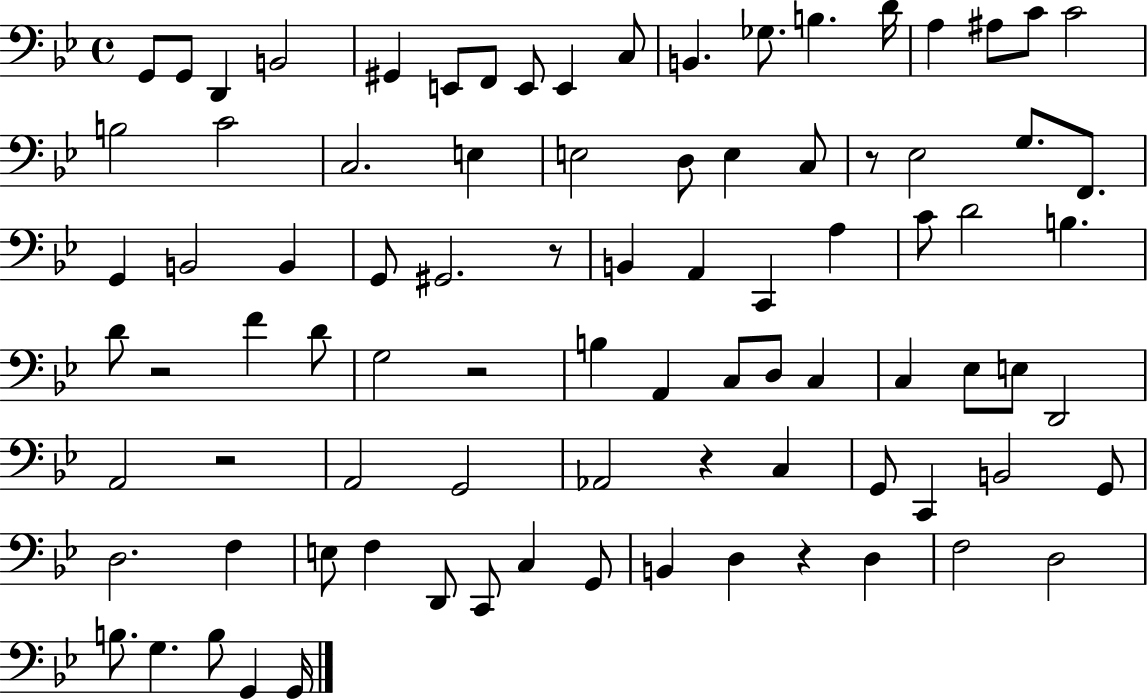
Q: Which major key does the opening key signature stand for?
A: Bb major